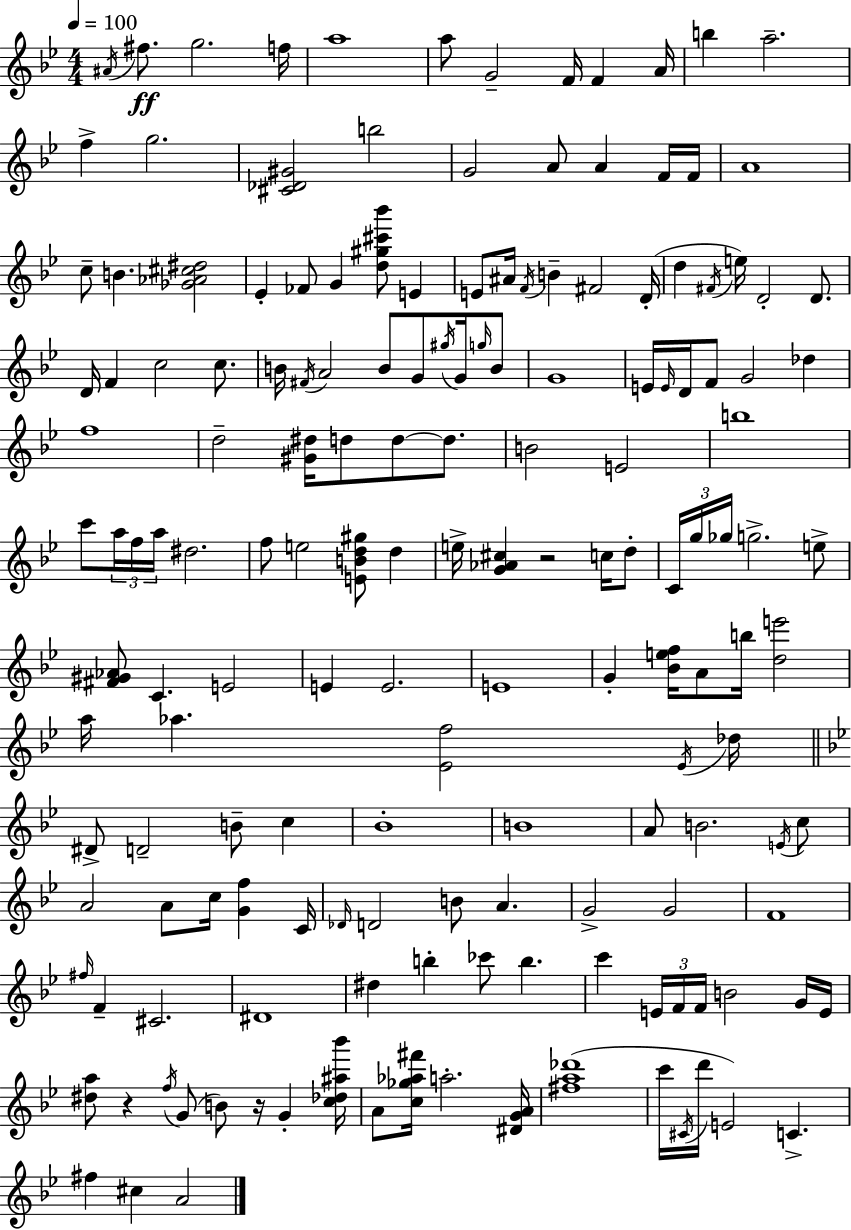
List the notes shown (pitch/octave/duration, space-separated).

{A#4/s} F#5/e. G5/h. F5/s A5/w A5/e G4/h F4/s F4/q A4/s B5/q A5/h. F5/q G5/h. [C#4,Db4,G#4]/h B5/h G4/h A4/e A4/q F4/s F4/s A4/w C5/e B4/q. [Gb4,Ab4,C#5,D#5]/h Eb4/q Fb4/e G4/q [D5,G#5,C#6,Bb6]/e E4/q E4/e A#4/s {F4/s} B4/q F#4/h D4/s D5/q {F#4/s} E5/s D4/h D4/e. D4/s F4/q C5/h C5/e. B4/s {F#4/s} A4/h B4/e G4/e {G#5/s} G4/s {G5/s} B4/e G4/w E4/s {E4/s} D4/s F4/e G4/h Db5/q F5/w D5/h [G#4,D#5]/s D5/e D5/e D5/e. B4/h E4/h B5/w C6/e 3(A5/s F5/s A5/s) D#5/h. F5/e E5/h [E4,B4,D5,G#5]/e D5/q E5/s [G4,Ab4,C#5]/q R/h C5/s D5/e 3(C4/s G5/s Gb5/s) G5/h. E5/e [F#4,G#4,Ab4]/e C4/q. E4/h E4/q E4/h. E4/w G4/q [Bb4,E5,F5]/s A4/e B5/s [D5,E6]/h A5/s Ab5/q. [Eb4,F5]/h {Eb4/s} Db5/s D#4/e D4/h B4/e C5/q Bb4/w B4/w A4/e B4/h. {E4/s} C5/e A4/h A4/e C5/s [G4,F5]/q C4/s {Db4/s} D4/h B4/e A4/q. G4/h G4/h F4/w {F#5/s} F4/q C#4/h. D#4/w D#5/q B5/q Cb6/e B5/q. C6/q 3(E4/s F4/s F4/s) B4/h G4/s E4/s [D#5,A5]/e R/q {F5/s} G4/e B4/e R/s G4/q [C5,Db5,A#5,Bb6]/s A4/e [C5,Gb5,Ab5,F#6]/s A5/h. [D#4,G4,A4]/s [F#5,A5,Db6]/w C6/s {C#4/s} D6/s E4/h C4/q. F#5/q C#5/q A4/h